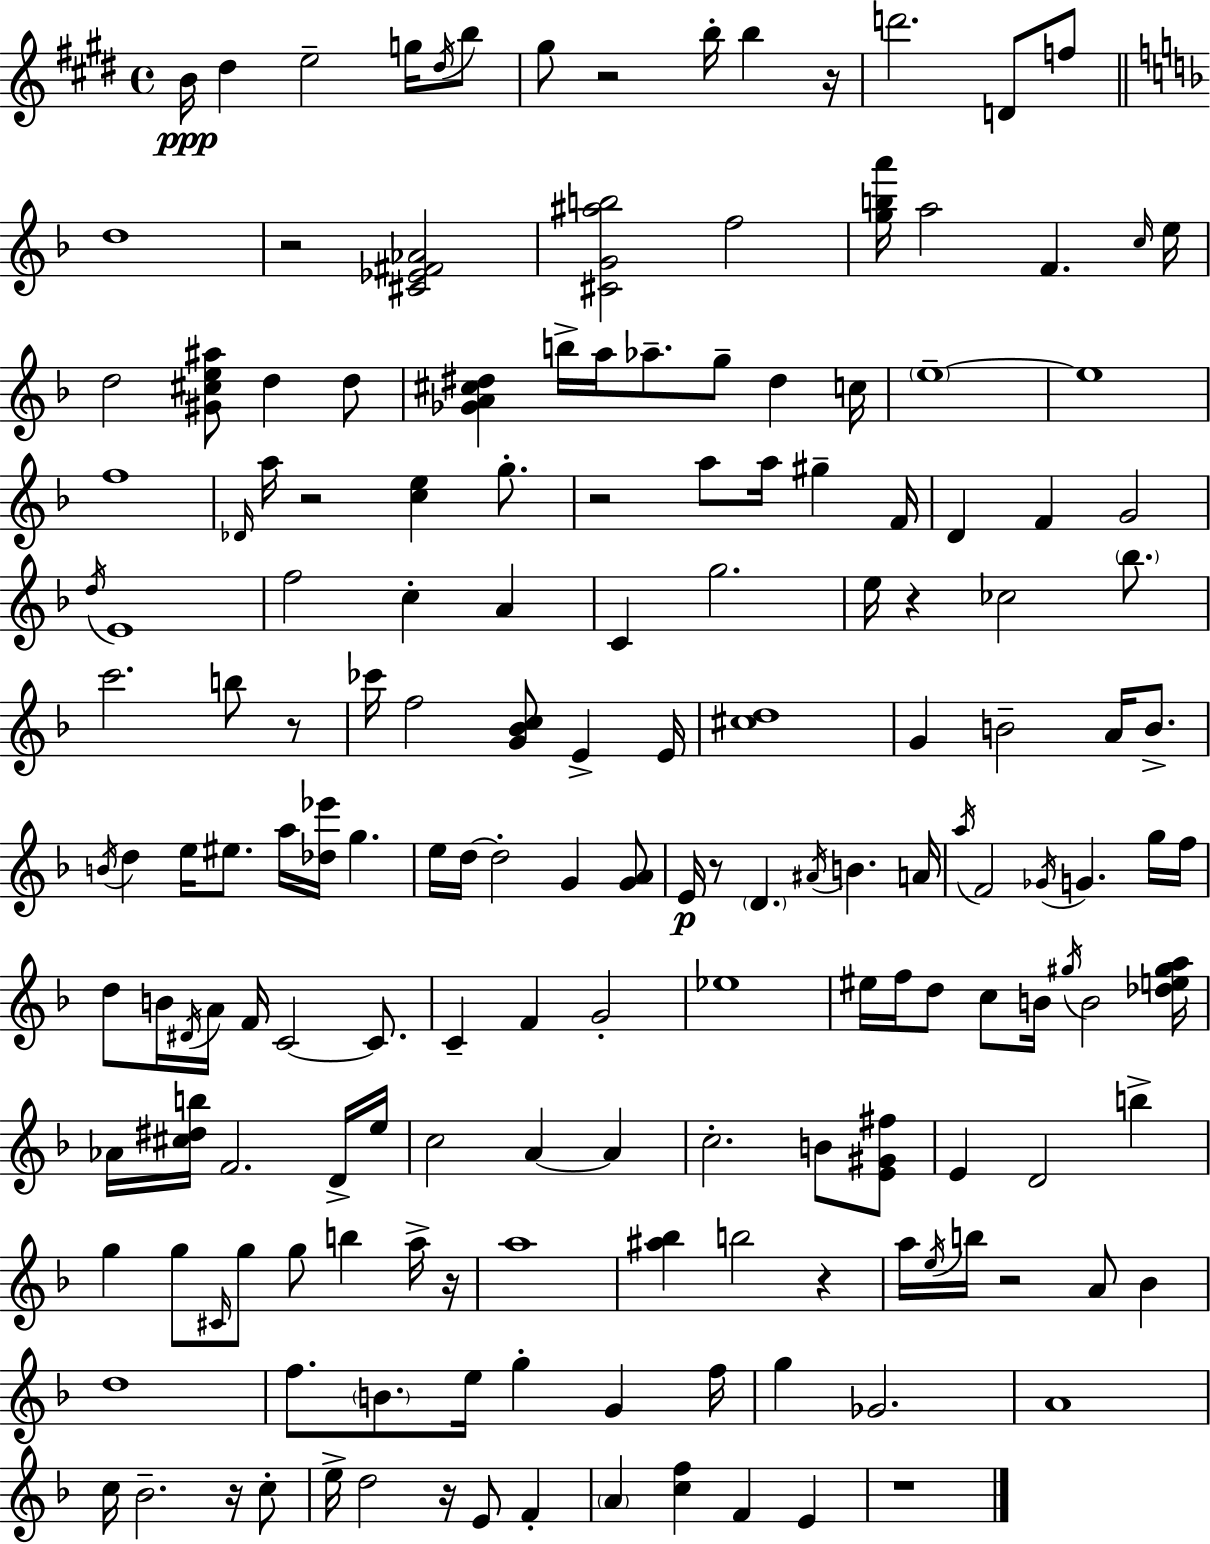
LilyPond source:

{
  \clef treble
  \time 4/4
  \defaultTimeSignature
  \key e \major
  b'16\ppp dis''4 e''2-- g''16 \acciaccatura { dis''16 } b''8 | gis''8 r2 b''16-. b''4 r16 | d'''2. d'8 f''8 | \bar "||" \break \key d \minor d''1 | r2 <cis' ees' fis' aes'>2 | <cis' g' ais'' b''>2 f''2 | <g'' b'' a'''>16 a''2 f'4. \grace { c''16 } e''16 | \break d''2 <gis' cis'' e'' ais''>8 d''4 d''8 | <ges' a' cis'' dis''>4 b''16-> a''16 aes''8.-- g''8-- dis''4 c''16 | \parenthesize e''1--~ | e''1 | \break f''1 | \grace { des'16 } a''16 r2 <c'' e''>4 g''8.-. | r2 a''8 a''16 gis''4-- f'16 | d'4 f'4 g'2 | \break \acciaccatura { d''16 } e'1 | f''2 c''4-. a'4 | c'4 g''2. | e''16 r4 ces''2 \parenthesize bes''8. | \break c'''2. b''8 r8 | ces'''16 f''2 <g' bes' c''>8 e'4-> e'16 | <cis'' d''>1 | g'4 b'2-- a'16 b'8.-> | \break \acciaccatura { b'16 } d''4 e''16 eis''8. a''16 <des'' ees'''>16 g''4. | e''16 d''16~ d''2-. g'4 <g' a'>8 | e'16\p r8 \parenthesize d'4. \acciaccatura { ais'16 } b'4. a'16 | \acciaccatura { a''16 } f'2 \acciaccatura { ges'16 } g'4. g''16 f''16 | \break d''8 b'16 \acciaccatura { dis'16 } a'16 f'16 c'2~ c'8. | c'4-- f'4 g'2-. | ees''1 | eis''16 f''16 d''8 c''8 b'16 \acciaccatura { gis''16 } b'2 <des'' e'' gis'' a''>16 | \break aes'16 <cis'' dis'' b''>16 f'2. d'16-> e''16 | c''2 a'4~ a'4 | c''2.-. b'8 <e' gis' fis''>8 | e'4 d'2 b''4-> | \break g''4 g''8 \grace { cis'16 } g''8 g''8 b''4 a''16-> r16 | a''1 | <ais'' bes''>4 b''2 r4 | a''16 \acciaccatura { e''16 } b''16 r2 a'8 bes'4 | \break d''1 | f''8. \parenthesize b'8. e''16 g''4-. g'4 f''16 | g''4 ges'2. | a'1 | \break c''16 bes'2.-- r16 c''8-. | e''16-> d''2 r16 e'8 f'4-. | \parenthesize a'4 <c'' f''>4 f'4 e'4 | r1 | \break \bar "|."
}